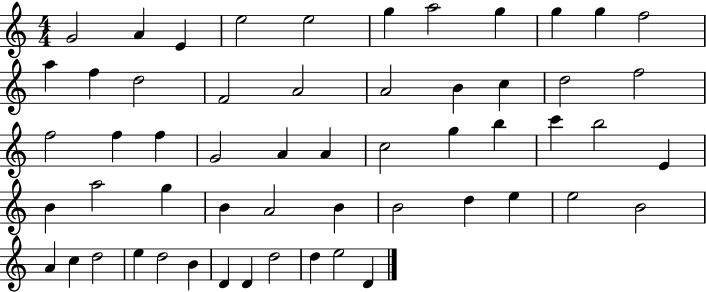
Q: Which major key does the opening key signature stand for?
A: C major